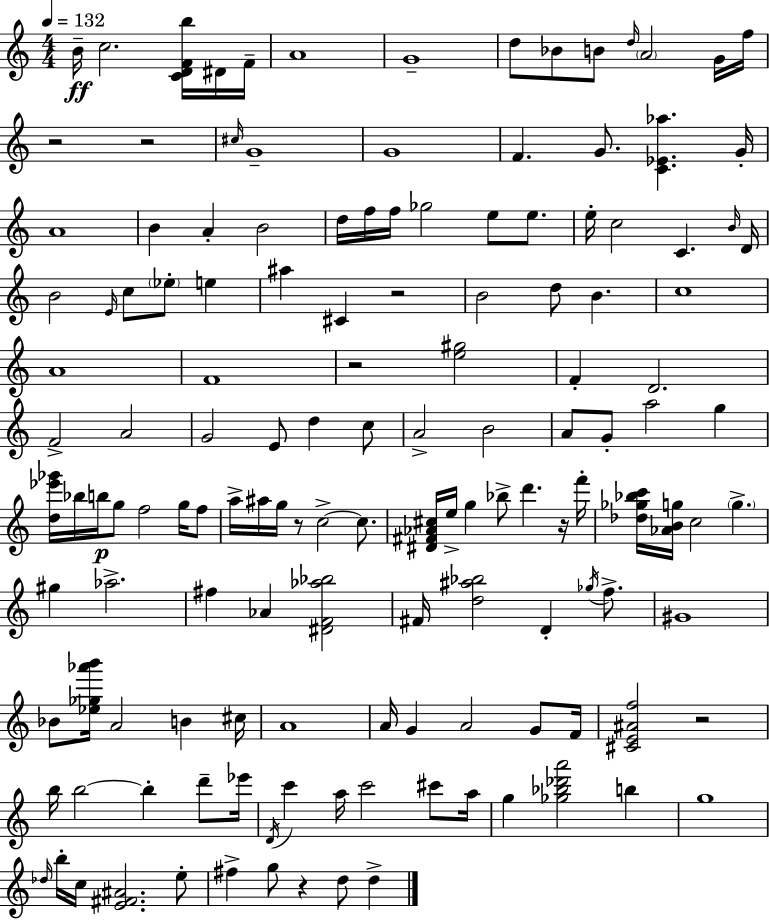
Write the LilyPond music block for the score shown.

{
  \clef treble
  \numericTimeSignature
  \time 4/4
  \key a \minor
  \tempo 4 = 132
  b'16--\ff c''2. <c' d' f' b''>16 dis'16 f'16-- | a'1 | g'1-- | d''8 bes'8 b'8 \grace { d''16 } \parenthesize a'2 g'16 f''16 | \break r2 r2 | \grace { cis''16 } g'1-- | g'1 | f'4. g'8. <c' ees' aes''>4. g'16-. | \break a'1 | b'4 a'4-. b'2 | d''16 f''16 f''16 ges''2 e''8 e''8. | e''16-. c''2 c'4. \grace { b'16 } d'16 | \break b'2 \grace { e'16 } c''8 \parenthesize ees''8-. e''4 | ais''4 cis'4 r2 | b'2 d''8 b'4. | c''1 | \break a'1 | f'1 | r2 <e'' gis''>2 | f'4-. d'2. | \break f'2-> a'2 | g'2 e'8 d''4 c''8 | a'2-> b'2 | a'8 g'8-. a''2 g''4 | \break <d'' ees''' ges'''>16 bes''16 b''16\p g''8 f''2 g''16 f''8 | a''16-> ais''16 g''16 r8 c''2->~ c''8. | <dis' fis' aes' cis''>16 e''16-> g''4 bes''8-> d'''4. r16 f'''16-. | <des'' ges'' bes'' c'''>16 <aes' b' g''>16 c''2 \parenthesize g''4.-> | \break gis''4 aes''2.-> | fis''4 aes'4 <dis' f' aes'' bes''>2 | fis'16 <d'' ais'' bes''>2 d'4-. \acciaccatura { ges''16 } f''8.-> | gis'1 | \break bes'8 <ees'' ges'' aes''' b'''>16 a'2 b'4 cis''16 | a'1 | a'16 g'4 a'2 g'8 f'16 | <cis' e' ais' f''>2 r2 | \break b''16 b''2~ b''4-. d'''8-- ees'''16 | \acciaccatura { d'16 } c'''4 a''16 c'''2 cis'''8 a''16 | g''4 <ges'' bes'' des''' a'''>2 b''4 | g''1 | \break \grace { des''16 } b''16-. c''16 <e' fis' ais'>2. e''8-. | fis''4-> g''8 r4 d''8 d''4-> | \bar "|."
}